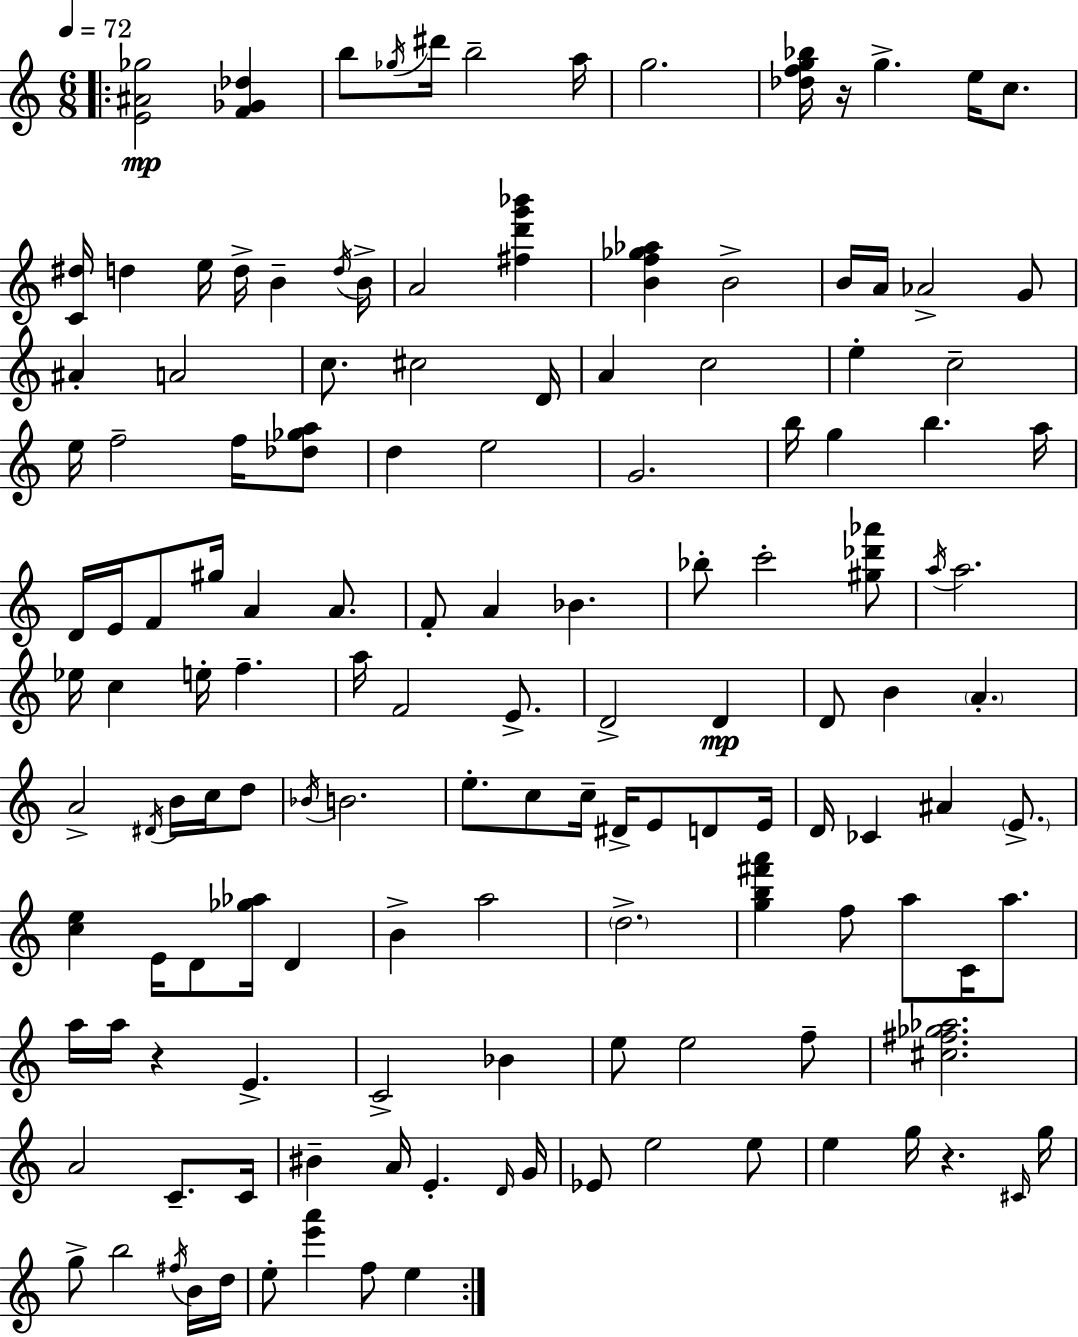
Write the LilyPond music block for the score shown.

{
  \clef treble
  \numericTimeSignature
  \time 6/8
  \key a \minor
  \tempo 4 = 72
  \repeat volta 2 { \bar ".|:" <e' ais' ges''>2\mp <f' ges' des''>4 | b''8 \acciaccatura { ges''16 } dis'''16 b''2-- a''16 | g''2. | <des'' f'' g'' bes''>16 r16 g''4.-> e''16 c''8. | \break <c' dis''>16 d''4 e''16 d''16-> b'4-- \acciaccatura { d''16 } b'16-> | a'2 <fis'' d''' g''' bes'''>4 | <b' f'' ges'' aes''>4 b'2-> | b'16 a'16 aes'2-> g'8 | \break ais'4-. a'2 | c''8. cis''2 d'16 | a'4 c''2 | e''4-. c''2-- | \break e''16 f''2-- f''16 <des'' ges'' a''>8 | d''4 e''2 | g'2. | b''16 g''4 b''4. a''16 | \break d'16 e'16 f'8 gis''16 a'4 a'8. | f'8-. a'4 bes'4. | bes''8-. c'''2-. <gis'' des''' aes'''>8 | \acciaccatura { a''16 } a''2. | \break ees''16 c''4 e''16-. f''4.-- | a''16 f'2 e'8.-> | d'2-> d'4\mp | d'8 b'4 \parenthesize a'4.-. | \break a'2-> \acciaccatura { dis'16 } b'16 c''16 d''8 | \acciaccatura { bes'16 } b'2. | e''8.-. c''8 c''16-- dis'16-> e'8 d'8 e'16 | d'16 ces'4 ais'4 \parenthesize e'8.-> | \break <c'' e''>4 e'16 d'8 <ges'' aes''>16 d'4 | b'4-> a''2 | \parenthesize d''2.-> | <g'' b'' fis''' a'''>4 f''8 a''8 c'16 a''8. | \break a''16 a''16 r4 e'4.-> | c'2-> bes'4 | e''8 e''2 f''8-- | <cis'' fis'' ges'' aes''>2. | \break a'2 c'8.-- c'16 | bis'4-- a'16 e'4.-. \grace { d'16 } g'16 | ees'8 e''2 e''8 | e''4 g''16 r4. \grace { cis'16 } g''16 | \break g''8-> b''2 \acciaccatura { fis''16 } b'16 d''16 | e''8-. <e''' a'''>4 f''8 e''4 | }
}